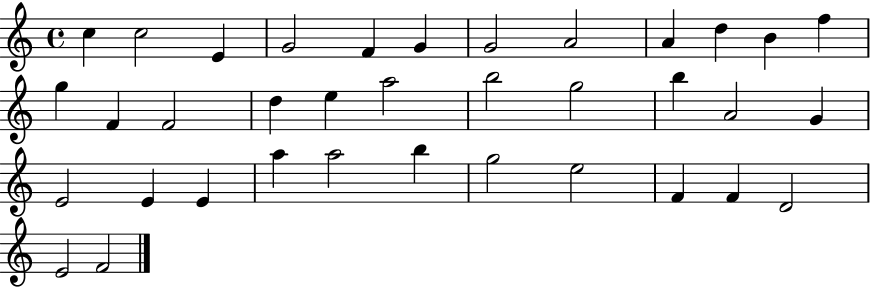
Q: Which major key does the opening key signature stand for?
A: C major